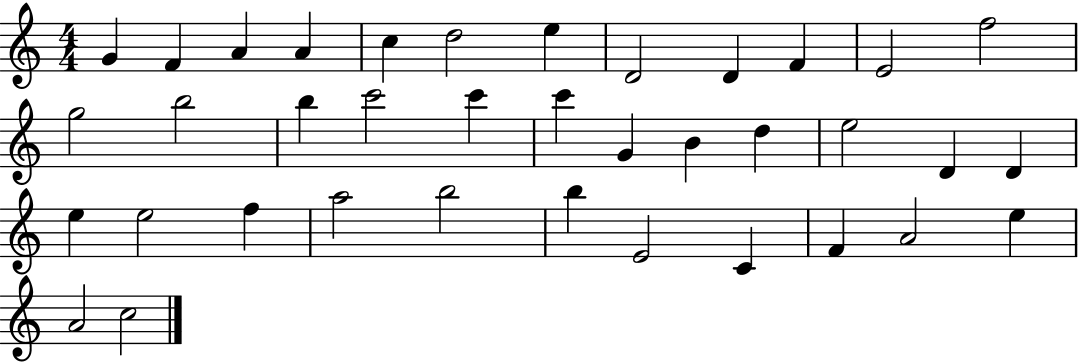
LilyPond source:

{
  \clef treble
  \numericTimeSignature
  \time 4/4
  \key c \major
  g'4 f'4 a'4 a'4 | c''4 d''2 e''4 | d'2 d'4 f'4 | e'2 f''2 | \break g''2 b''2 | b''4 c'''2 c'''4 | c'''4 g'4 b'4 d''4 | e''2 d'4 d'4 | \break e''4 e''2 f''4 | a''2 b''2 | b''4 e'2 c'4 | f'4 a'2 e''4 | \break a'2 c''2 | \bar "|."
}